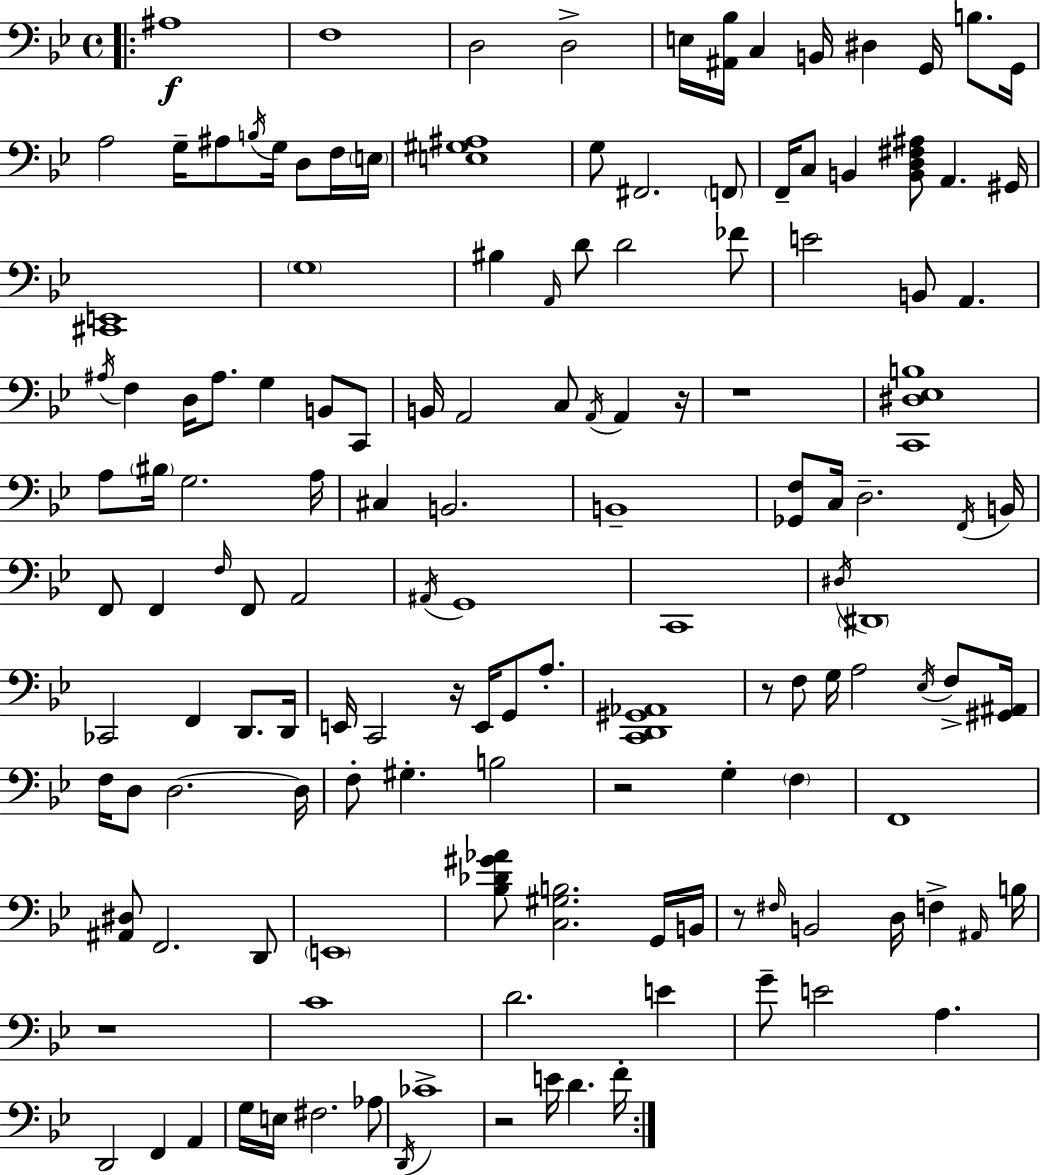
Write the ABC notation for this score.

X:1
T:
M:C
L:1/8
K:Bb clef=bass
|: !f!^A,8 | F,8 | D,4 !accent!D,4 | =E,/2 [^A,,B,]/2 C,2 =B,,/2 ^D,2 G,,/2 =B,3/2 G,,/2 |
A,4 !tenuto!G,/2 ^A, {/=B,/2} G,/2 D, F,/2 =E,/2 | [=E,^G,^A,]8 | G, ^F,,6 =F,, | !tenuto!F,,/2 C, =B,,2 [=B,,D,^F,^A,] =A,,3 ^G,,/2 |
[^C,,=E,,]8 | G,8 | ^B,2 {A,,/2} D D4 _F | =E4 =B,, A,,3 |
{/^A,/2} F,2 D,/2 ^A,3/2 G,2 =B,, C,, | =B,,/2 A,,4 C, {/A,,/2} A,,2 z/2 | z8 | [C,,^D,E,=B,]8 |
A, ^B,/2 G,6 A,/2 | ^C,2 =B,,6 | !tenuto!=B,,8 | [_G,,F,] C,/2 !tenuto!D,6 {/F,,/2} =B,,/2 |
F,, F,,2 {F,/2} F,, A,,4 | {/^A,,/2} G,,8 | C,,8 | {/^D,/2} ^D,,8 |
_C,,4 F,,2 D,,3/2 D,,/2 | =E,,/2 C,,4 z/2 =E,,/2 G,, .A,3/2 | [C,,D,,^G,,_A,,]8 | z F, G,/2 A,4 {/E,/2} !accent!F, [^G,,^A,,]/2 |
F,/2 D, D,6- D,/2 | .F, .^G,3 =B,4 | z4 .G,2 F,2 | F,,8 |
[^A,,^D,] F,,6 =D,, | =E,,8 | [B,_D^G_A] [C,^G,=B,]6 =G,,/2 =B,,/2 | z {^F,/2} =B,,4 D,/2 !accent!=F,2 {^A,,/2} =B,/2 |
z8 | C8 | D6 =E2 | !tenuto!G =E4 A,3 |
D,,4 F,,2 A,,2 | G,/2 =E,/2 ^F,6 _A, | {/D,,/2} !accent!_C8 | z4 =E/2 D3 .F/2 :|